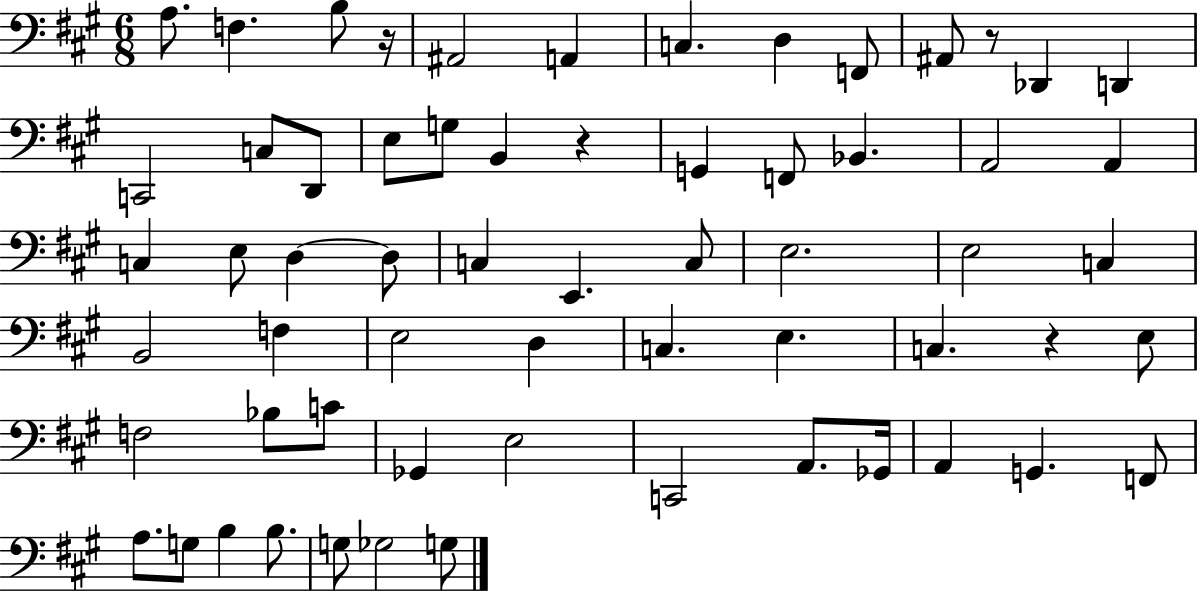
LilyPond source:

{
  \clef bass
  \numericTimeSignature
  \time 6/8
  \key a \major
  a8. f4. b8 r16 | ais,2 a,4 | c4. d4 f,8 | ais,8 r8 des,4 d,4 | \break c,2 c8 d,8 | e8 g8 b,4 r4 | g,4 f,8 bes,4. | a,2 a,4 | \break c4 e8 d4~ d8 | c4 e,4. c8 | e2. | e2 c4 | \break b,2 f4 | e2 d4 | c4. e4. | c4. r4 e8 | \break f2 bes8 c'8 | ges,4 e2 | c,2 a,8. ges,16 | a,4 g,4. f,8 | \break a8. g8 b4 b8. | g8 ges2 g8 | \bar "|."
}